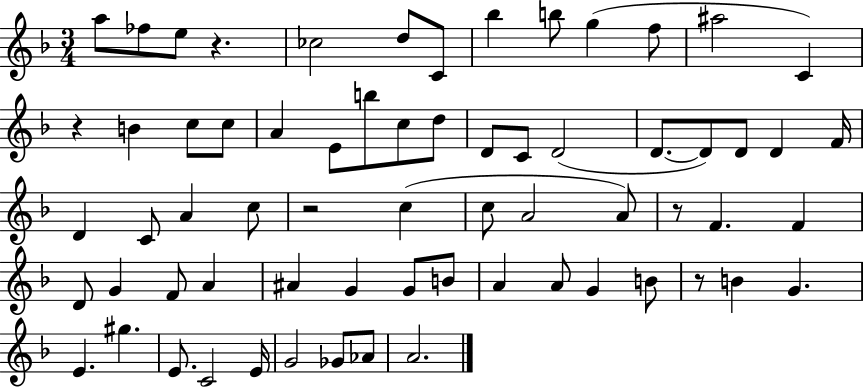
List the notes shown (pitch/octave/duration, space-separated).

A5/e Fb5/e E5/e R/q. Cb5/h D5/e C4/e Bb5/q B5/e G5/q F5/e A#5/h C4/q R/q B4/q C5/e C5/e A4/q E4/e B5/e C5/e D5/e D4/e C4/e D4/h D4/e. D4/e D4/e D4/q F4/s D4/q C4/e A4/q C5/e R/h C5/q C5/e A4/h A4/e R/e F4/q. F4/q D4/e G4/q F4/e A4/q A#4/q G4/q G4/e B4/e A4/q A4/e G4/q B4/e R/e B4/q G4/q. E4/q. G#5/q. E4/e. C4/h E4/s G4/h Gb4/e Ab4/e A4/h.